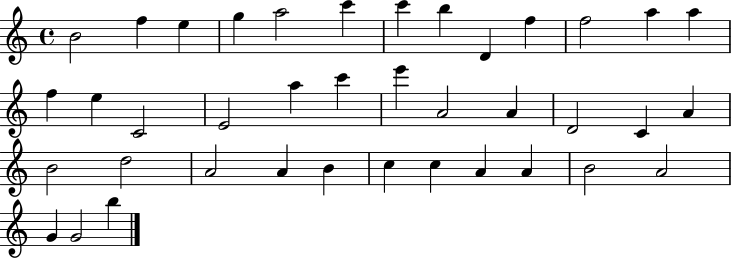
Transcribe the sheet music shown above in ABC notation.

X:1
T:
M:C
L:1/8
K:C
B4 f2 e2 | g2 a4 c'2 | c'2 b2 D2 f2 | f4 a2 a2 |
f2 e2 C4 | E4 a2 c'2 | e'2 A4 A2 | D4 C2 A2 |
B4 d4 | A4 A2 B2 | c2 c2 A2 A2 | B4 A4 |
G2 G4 b2 |]